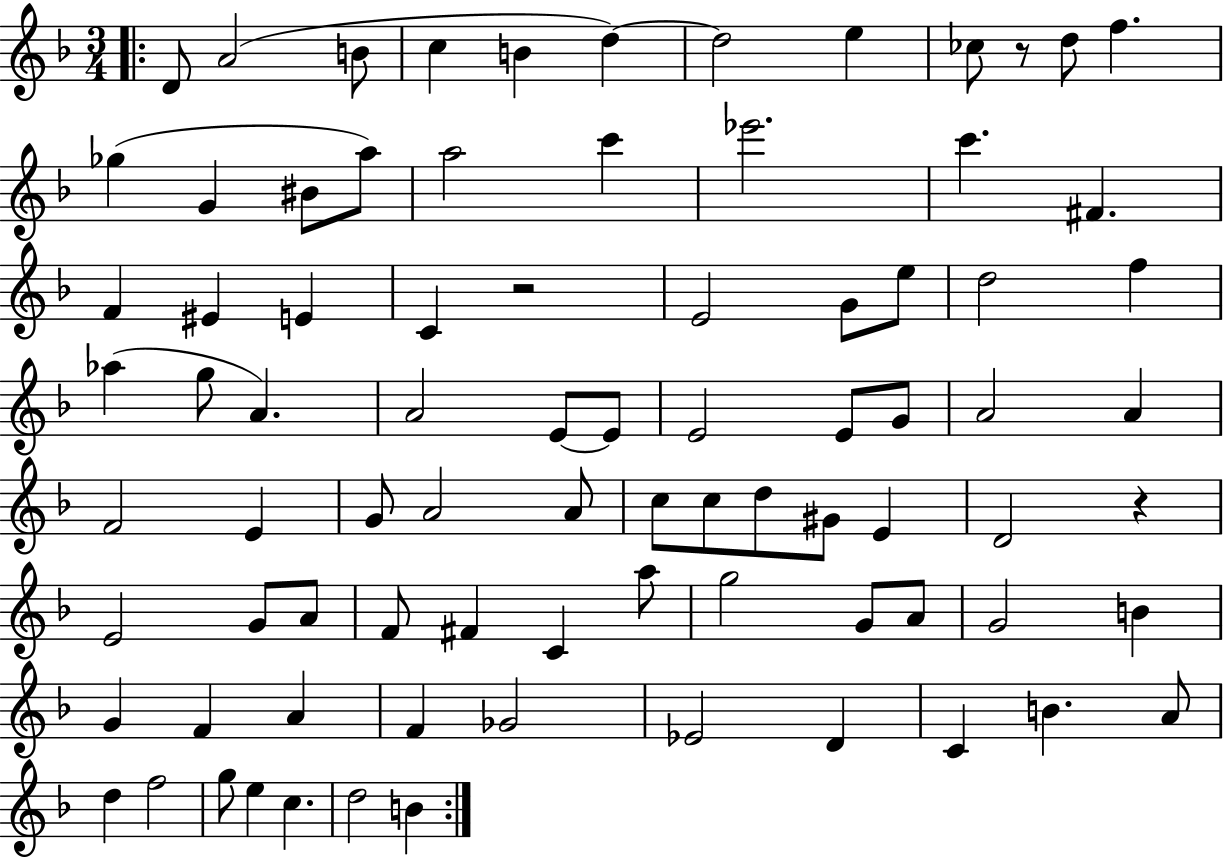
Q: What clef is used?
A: treble